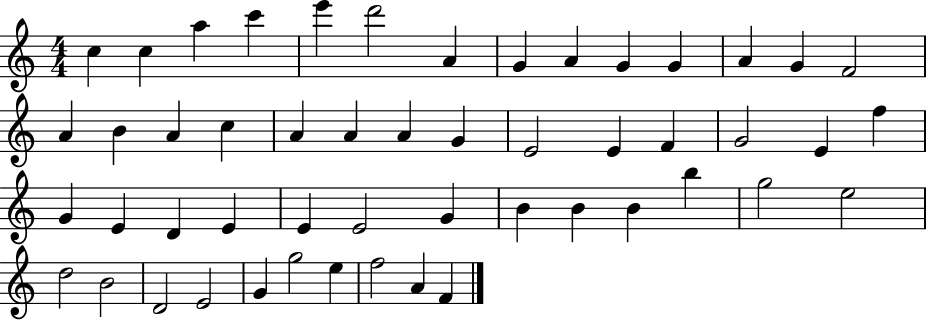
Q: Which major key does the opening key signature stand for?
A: C major